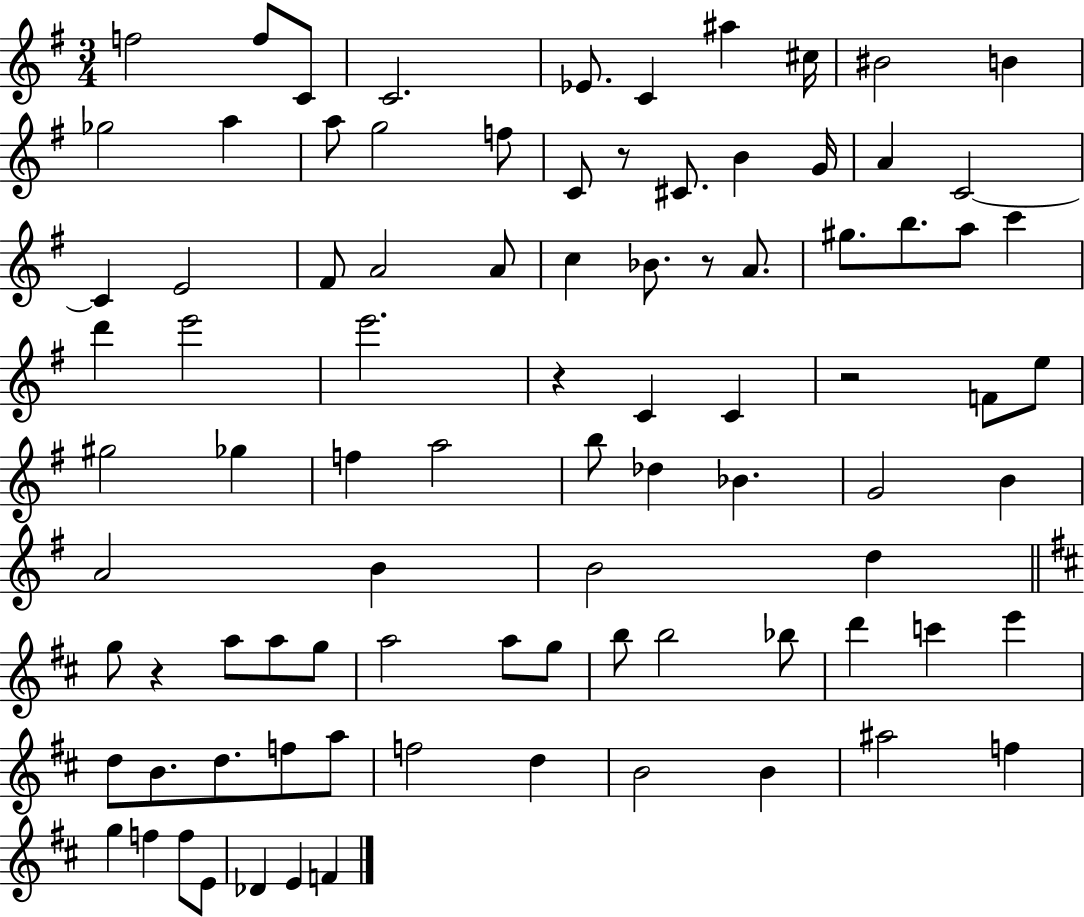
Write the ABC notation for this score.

X:1
T:
M:3/4
L:1/8
K:G
=f4 =f C | C6 | _E3/2 C2 ^a2 ^c/2 | ^B4 =B2 |
_g4 a2 | a g4 =f | C z ^C3/2 B2 G/2 | A2 C4- |
C2 E4 | F A4 A | c2 _B3/2 z A3/2 | ^g3/2 b3/2 a c'2 |
d'2 e'4 | e'6 | z2 C2 C2 | z4 =F e |
^g4 _g2 | =f2 a4 | b _d2 _B3 | G4 B2 |
A4 B2 | B4 d2 ||
K:D
g z2 a a g | a4 a g | b b4 _b | d'2 =c'2 e'2 |
d B3/2 d3/2 =f a | =f4 d2 | B4 B2 | ^a4 =f2 |
g2 =f2 =f E | _D2 E2 =F2 |]